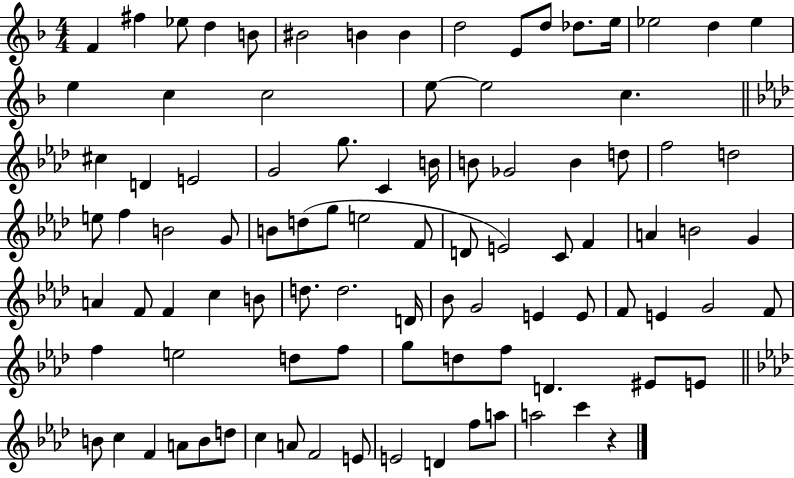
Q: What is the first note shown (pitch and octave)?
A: F4